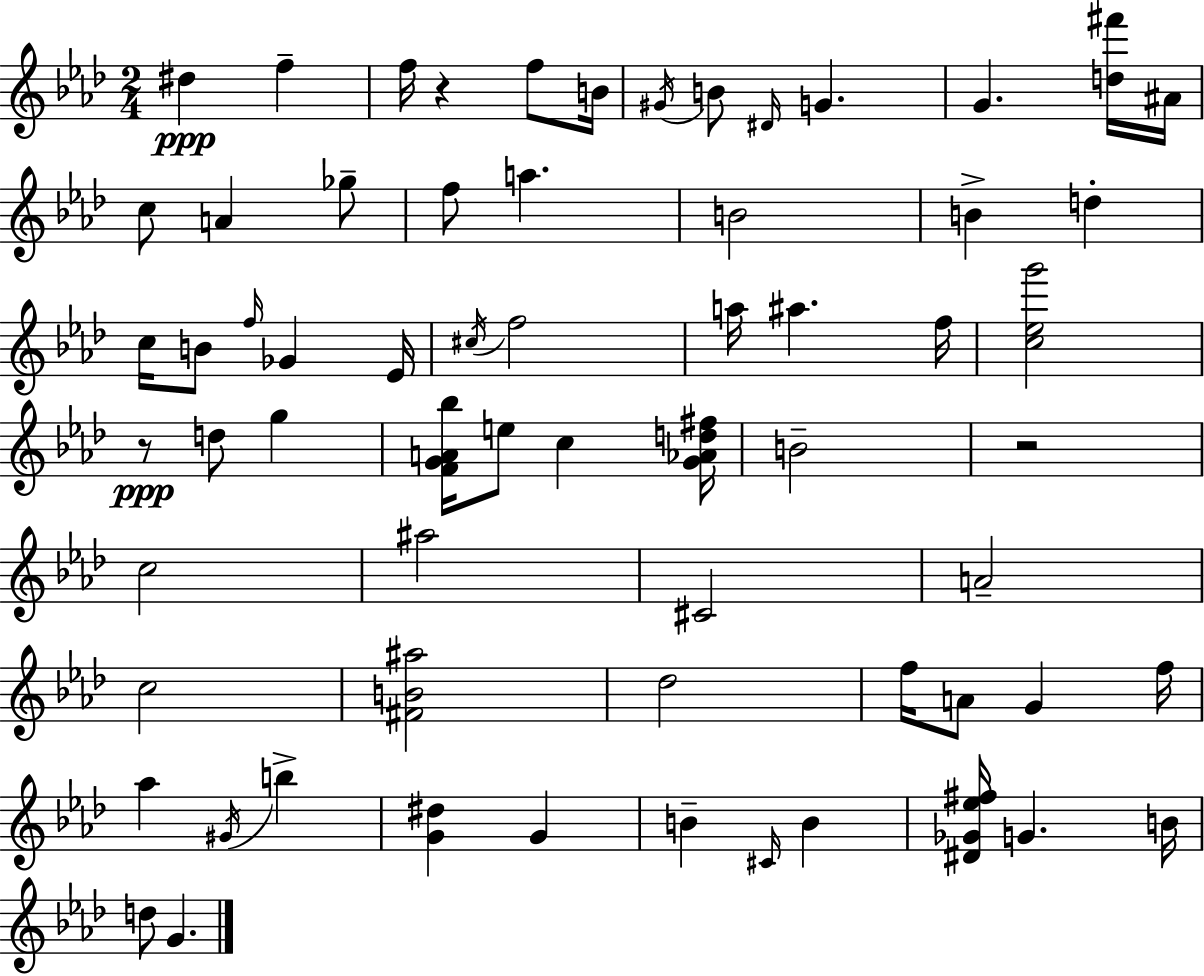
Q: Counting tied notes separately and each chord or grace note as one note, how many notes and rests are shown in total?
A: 65